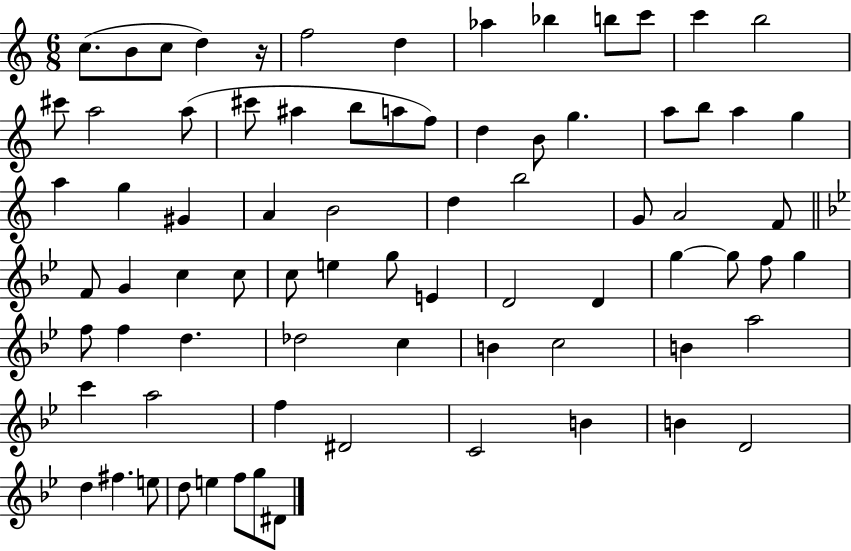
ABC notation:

X:1
T:
M:6/8
L:1/8
K:C
(c3/2 B c d2) z/2 | f4 d2 | _a2 _b2 =b c' | c'2 b4 |
^c' a4 (a | ^c' ^a2 b =a f) | d2 B g3 | a b a2 g2 |
a2 g2 ^G2 | A2 B4 | d2 b4 | G A4 F ||
K:Gm
F G2 c2 c | c =e2 g =E2 | D4 D2 | g2- g f g2 |
f f2 d3 | _d4 c2 | =B2 c4 | =B2 a4 |
c'2 a4 | f2 ^D4 | C4 =B2 | =B2 D4 |
d2 ^f3 =e | d =e2 f g ^D |]